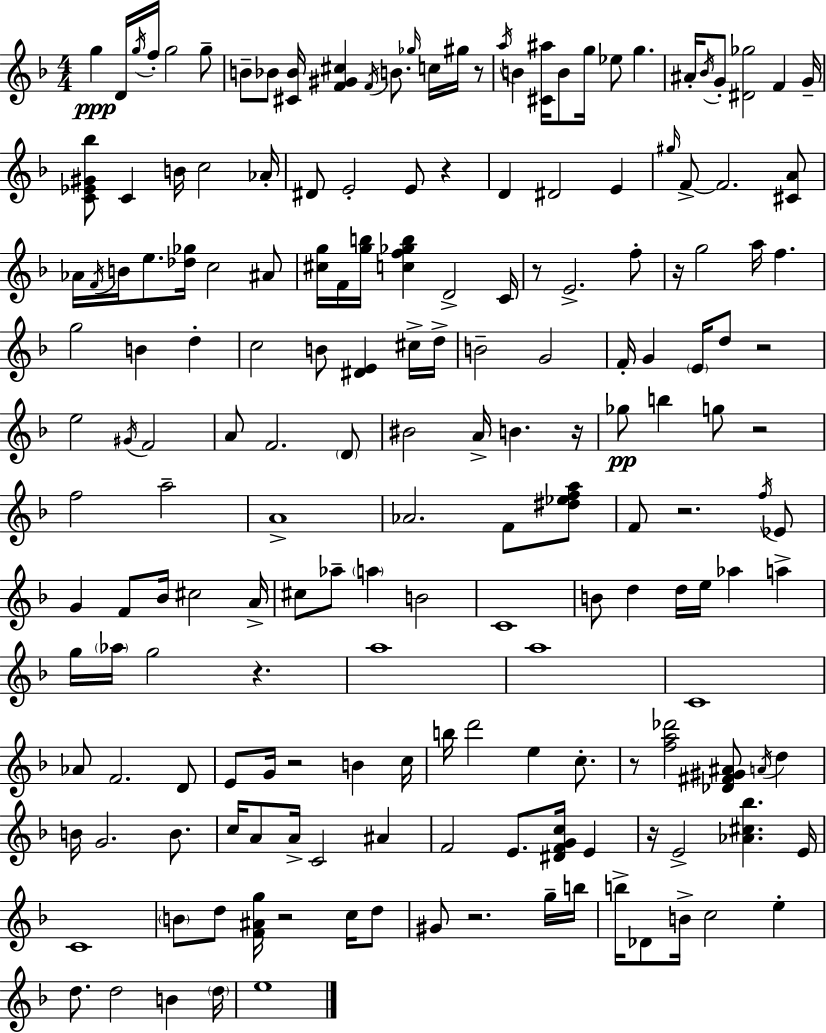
X:1
T:
M:4/4
L:1/8
K:Dm
!ppp!g2 D/2 {/g/2} .f/2 g4 !tenuto!g | !tenuto!=B _B [^C_B]/2 [F^G^c]2 {/F/2} =B3/2 {_g/2} =c/2 ^g/2 z | {/a/2} =B2 [^C^a]/2 =B g/2 _e g3 | .^A/2 {/B/2} .G [^D_g]4 F2 !tenuto!=G/2 |
[C_E^Gb] C2 =B/2 c4 ._A/2 | ^D .E4 E z2 | D2 ^D4 E2 | {^g/2} !accent!F- F6 [^CA] |
_A/2 {/F/2} =B/2 e3/2 [_d_g]/2 c4 ^A | [^cg]/2 F/2 [g=b]/2 [=cf_g=b]2 !accent!D4 =C/2 | z !accent!E6 .f | z/2 g4 a/2 f3 |
g4 =B2 .d2 | c4 =B [^DE]2 !accent!^c/2 !accent!=d/2 | !tenuto!=B4 G4 | .F/2 G2 E/2 d z4 |
e4 {/^G/2} F4 | A F6 D | ^B4 !accent!A/2 =B3 z/2 | !pp!_g =b2 =g z4 |
f4 !tenuto!a4 | !accent!A8 | _A6 F [^d_ef=a] | F z6 {/f/2} _E |
G2 F B/2 ^c4 !accent!A/2 | ^c !tenuto!_a =a2 =B4 | C8 | =B d2 d/2 e/2 _a2 !accent!=a2 |
g/2 _a/2 g4 z3 | a8 | a8 | C8 |
_A F6 D | E G/2 z4 =B2 c/2 | =b/2 d'4 e2 .c3/2 | z [fa_d']4 [_D^F^G^A] {/=A/2} =d2 |
=B/2 G6 =B3/2 | c/2 A !accent!A/2 C4 ^A2 | F4 E3/2 [^DFGc]/2 E2 | z/2 !accent!E4 [_A^cb]3 E/2 |
C8 | =B d [F^Ag]/2 z4 c/2 d | ^G z6 !tenuto!=g/2 =b/2 | !accent!=b/2 _D !accent!=B/2 c4 .e2 |
d3/2 d4 =B2 d/2 | e8 |]